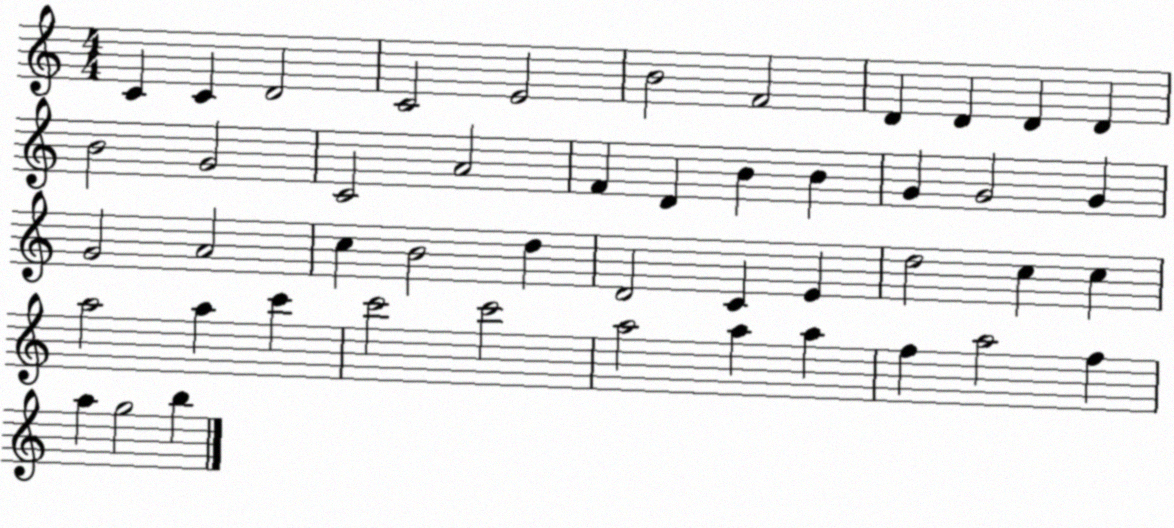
X:1
T:
M:4/4
L:1/8
K:C
C2 C2 D4 | C4 E4 | B4 F4 | D2 D2 D2 D2 |
B4 G4 | C4 A4 | F2 D2 B2 B2 | G2 G4 G2 |
G4 A4 | c2 B4 d2 | D4 C2 E2 | d4 c2 c2 |
a4 a2 c'2 | c'4 c'4 | a4 a2 a2 | f2 a4 f2 |
a2 g4 b2 |]